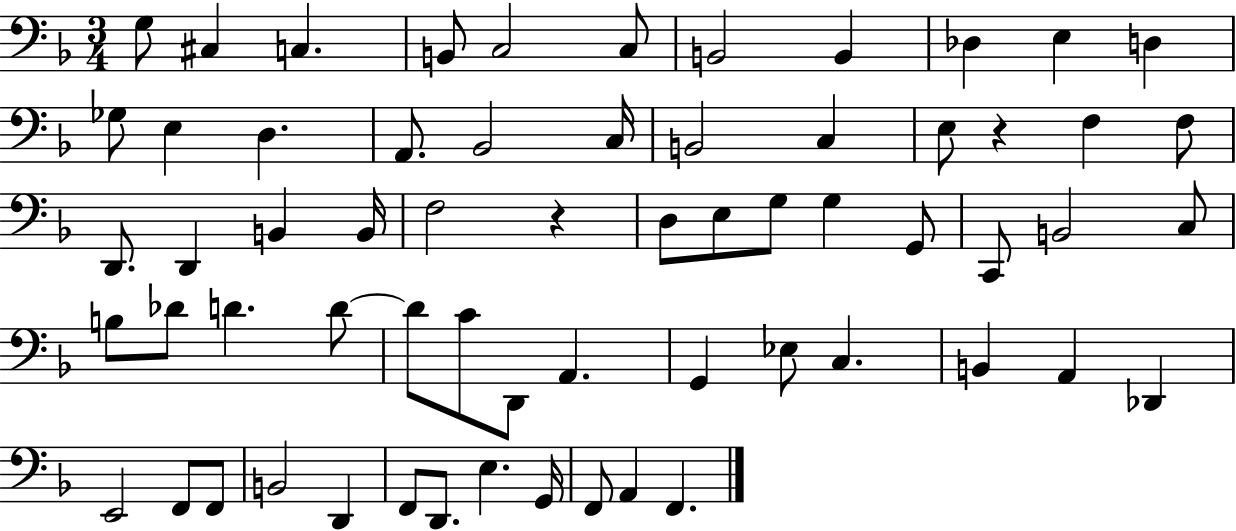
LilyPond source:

{
  \clef bass
  \numericTimeSignature
  \time 3/4
  \key f \major
  g8 cis4 c4. | b,8 c2 c8 | b,2 b,4 | des4 e4 d4 | \break ges8 e4 d4. | a,8. bes,2 c16 | b,2 c4 | e8 r4 f4 f8 | \break d,8. d,4 b,4 b,16 | f2 r4 | d8 e8 g8 g4 g,8 | c,8 b,2 c8 | \break b8 des'8 d'4. d'8~ | d'8 c'8 d,8 a,4. | g,4 ees8 c4. | b,4 a,4 des,4 | \break e,2 f,8 f,8 | b,2 d,4 | f,8 d,8. e4. g,16 | f,8 a,4 f,4. | \break \bar "|."
}